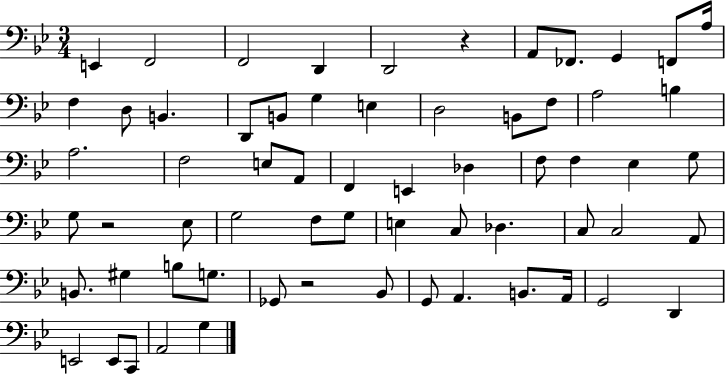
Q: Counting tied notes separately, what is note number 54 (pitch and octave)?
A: A2